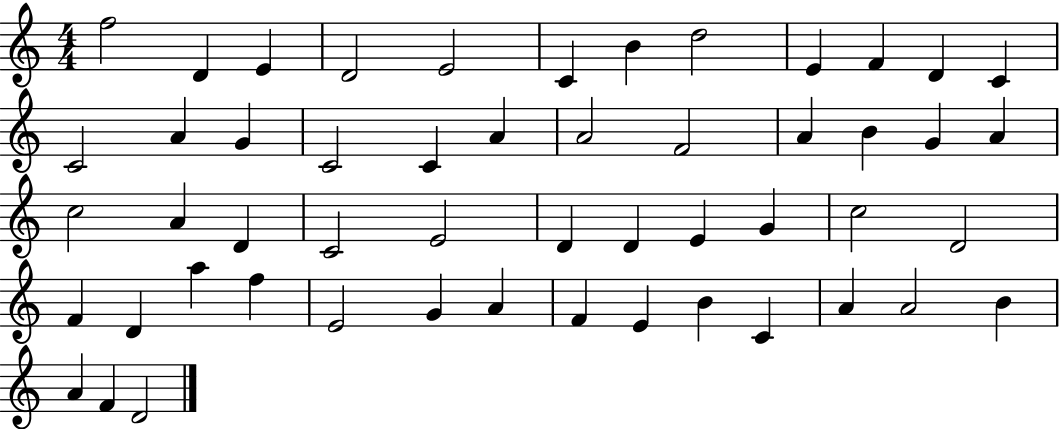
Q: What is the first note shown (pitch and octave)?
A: F5